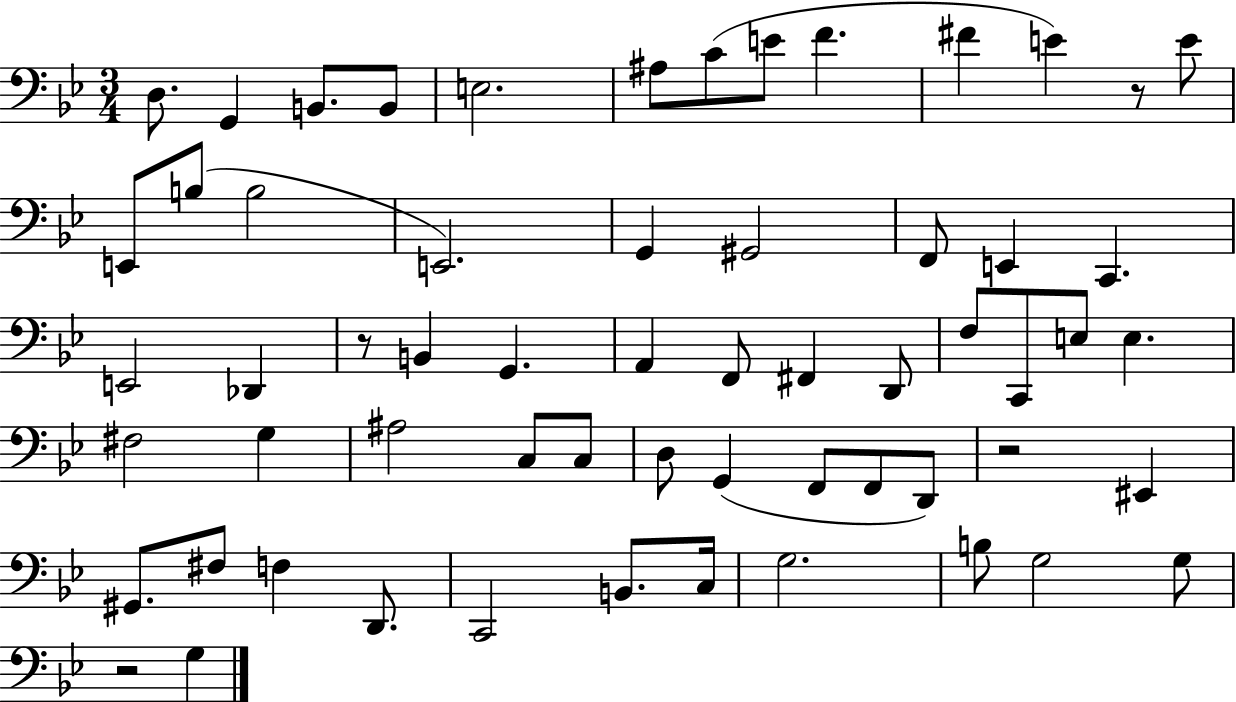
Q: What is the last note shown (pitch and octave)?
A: G3